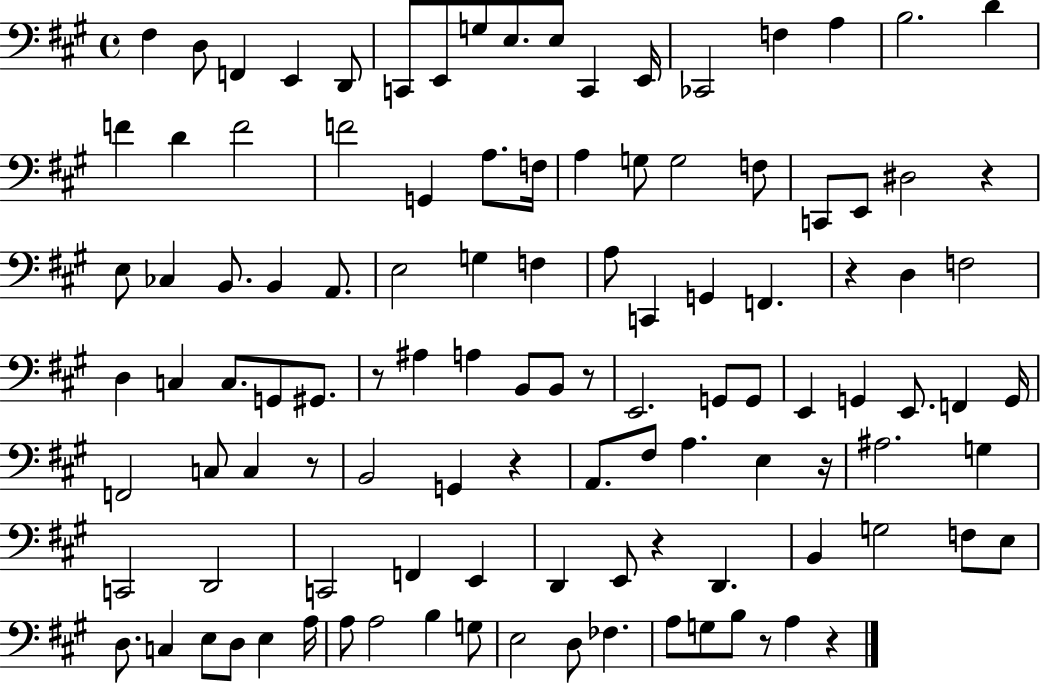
F#3/q D3/e F2/q E2/q D2/e C2/e E2/e G3/e E3/e. E3/e C2/q E2/s Cb2/h F3/q A3/q B3/h. D4/q F4/q D4/q F4/h F4/h G2/q A3/e. F3/s A3/q G3/e G3/h F3/e C2/e E2/e D#3/h R/q E3/e Cb3/q B2/e. B2/q A2/e. E3/h G3/q F3/q A3/e C2/q G2/q F2/q. R/q D3/q F3/h D3/q C3/q C3/e. G2/e G#2/e. R/e A#3/q A3/q B2/e B2/e R/e E2/h. G2/e G2/e E2/q G2/q E2/e. F2/q G2/s F2/h C3/e C3/q R/e B2/h G2/q R/q A2/e. F#3/e A3/q. E3/q R/s A#3/h. G3/q C2/h D2/h C2/h F2/q E2/q D2/q E2/e R/q D2/q. B2/q G3/h F3/e E3/e D3/e. C3/q E3/e D3/e E3/q A3/s A3/e A3/h B3/q G3/e E3/h D3/e Fb3/q. A3/e G3/e B3/e R/e A3/q R/q